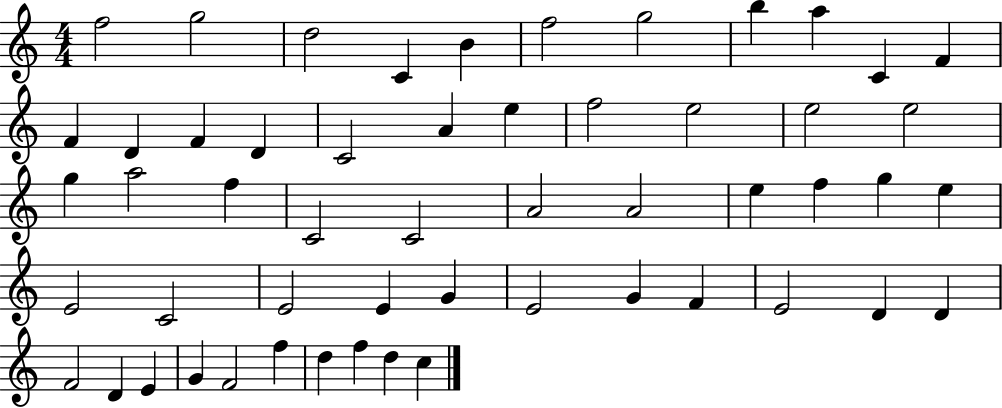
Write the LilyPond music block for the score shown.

{
  \clef treble
  \numericTimeSignature
  \time 4/4
  \key c \major
  f''2 g''2 | d''2 c'4 b'4 | f''2 g''2 | b''4 a''4 c'4 f'4 | \break f'4 d'4 f'4 d'4 | c'2 a'4 e''4 | f''2 e''2 | e''2 e''2 | \break g''4 a''2 f''4 | c'2 c'2 | a'2 a'2 | e''4 f''4 g''4 e''4 | \break e'2 c'2 | e'2 e'4 g'4 | e'2 g'4 f'4 | e'2 d'4 d'4 | \break f'2 d'4 e'4 | g'4 f'2 f''4 | d''4 f''4 d''4 c''4 | \bar "|."
}